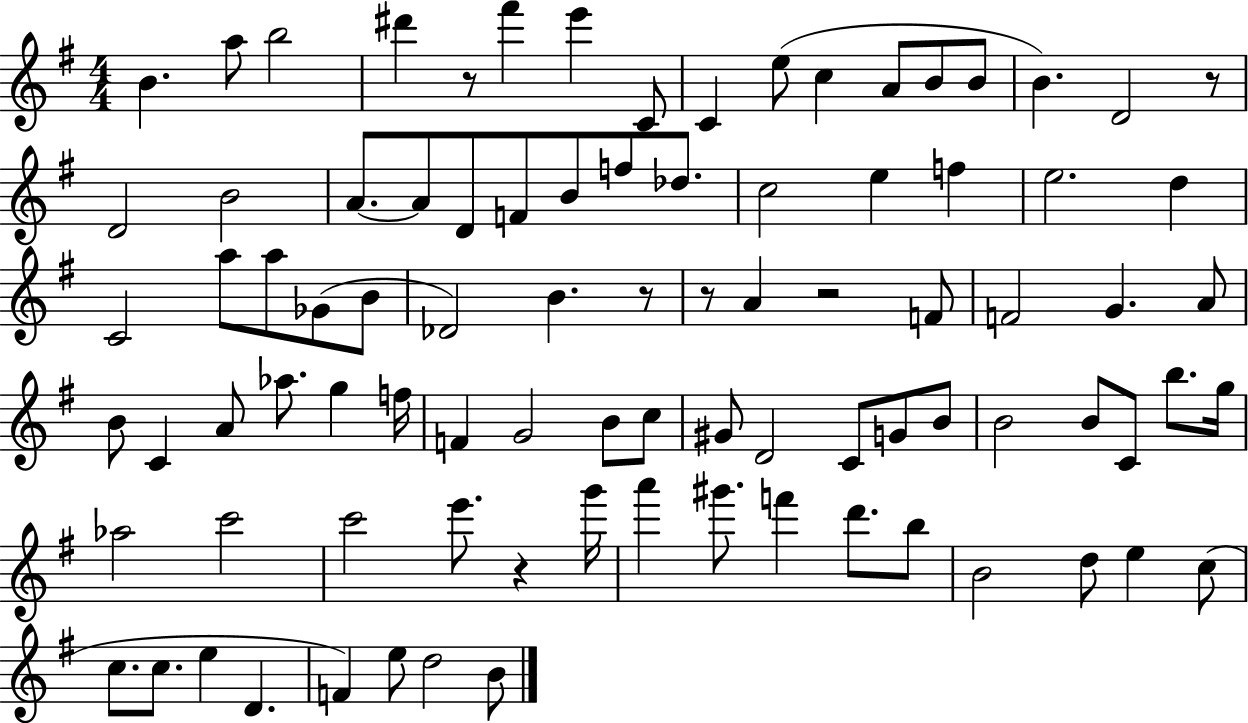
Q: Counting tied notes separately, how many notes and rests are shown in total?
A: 89